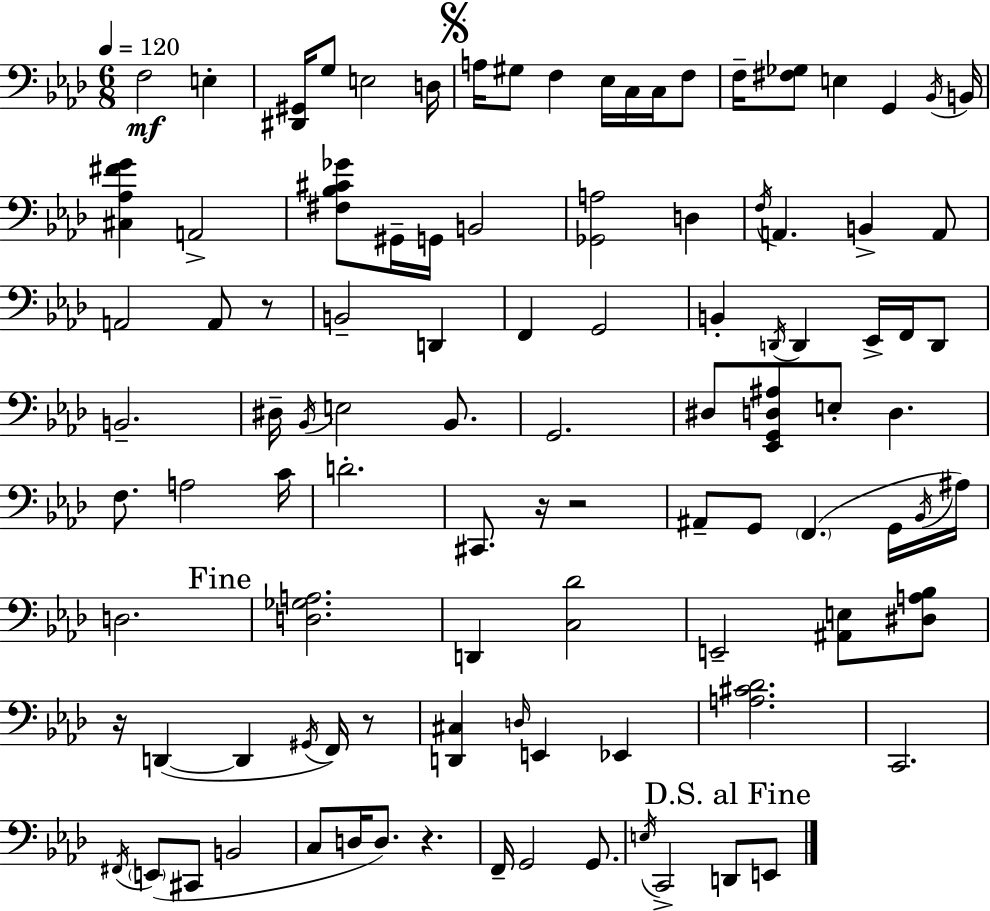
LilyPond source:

{
  \clef bass
  \numericTimeSignature
  \time 6/8
  \key f \minor
  \tempo 4 = 120
  f2\mf e4-. | <dis, gis,>16 g8 e2 d16 | \mark \markup { \musicglyph "scripts.segno" } a16 gis8 f4 ees16 c16 c16 f8 | f16-- <fis ges>8 e4 g,4 \acciaccatura { bes,16 } b,16 | \break <cis aes fis' g'>4 a,2-> | <fis bes cis' ges'>8 gis,16-- g,16 b,2 | <ges, a>2 d4 | \acciaccatura { f16 } a,4. b,4-> a,8 | \break a,2 a,8 r8 | b,2-- d,4 | f,4 g,2 | b,4-. \acciaccatura { d,16 } d,4 ees,16-> f,16 d,8 | \break b,2.-- | dis16-- \acciaccatura { bes,16 } e2 bes,8. | g,2. | dis8 <ees, g, d ais>8 e8-. d4. | \break f8. a2 c'16 | d'2.-. | cis,8. r16 r2 | ais,8-- g,8 \parenthesize f,4.( g,16 \acciaccatura { bes,16 }) ais16 | \break d2. | \once \override Score.RehearsalMark.break-visibility = #begin-of-line-invisible \once \override Score.RehearsalMark.self-alignment-X = #RIGHT \mark "Fine" <d ges a>2. | d,4 <c des'>2 | e,2-- <ais, e>8 <dis a bes>8 | \break r16 d,4~( d,4 \acciaccatura { gis,16 } f,16) r8 | <d, cis>4 \grace { d16 } e,4 ees,4 | <a cis' des'>2. | c,2. | \break \acciaccatura { fis,16 } \parenthesize e,8( cis,8 b,2 | c8 d16 d8.) r4. | f,16-- g,2 g,8. | \acciaccatura { e16 } c,2-> d,8 e,8 | \break \once \override Score.RehearsalMark.break-visibility = #begin-of-line-invisible \once \override Score.RehearsalMark.self-alignment-X = #RIGHT \mark "D.S. al Fine" \bar "|."
}